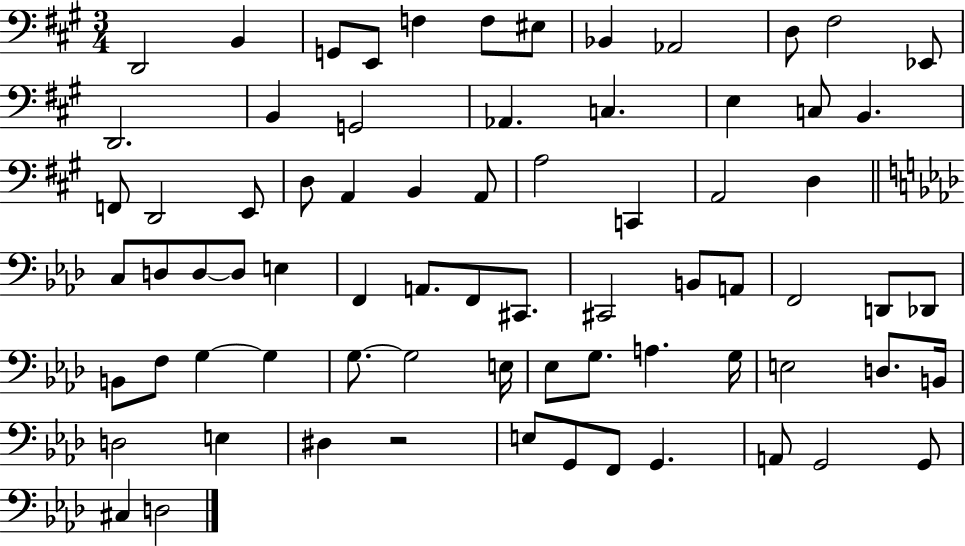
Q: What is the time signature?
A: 3/4